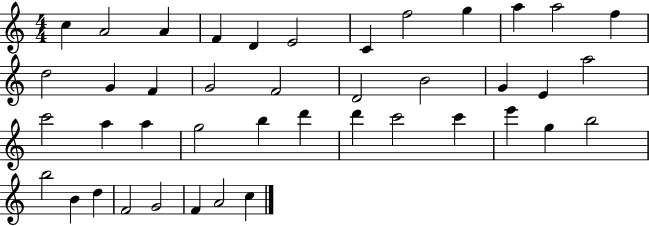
C5/q A4/h A4/q F4/q D4/q E4/h C4/q F5/h G5/q A5/q A5/h F5/q D5/h G4/q F4/q G4/h F4/h D4/h B4/h G4/q E4/q A5/h C6/h A5/q A5/q G5/h B5/q D6/q D6/q C6/h C6/q E6/q G5/q B5/h B5/h B4/q D5/q F4/h G4/h F4/q A4/h C5/q